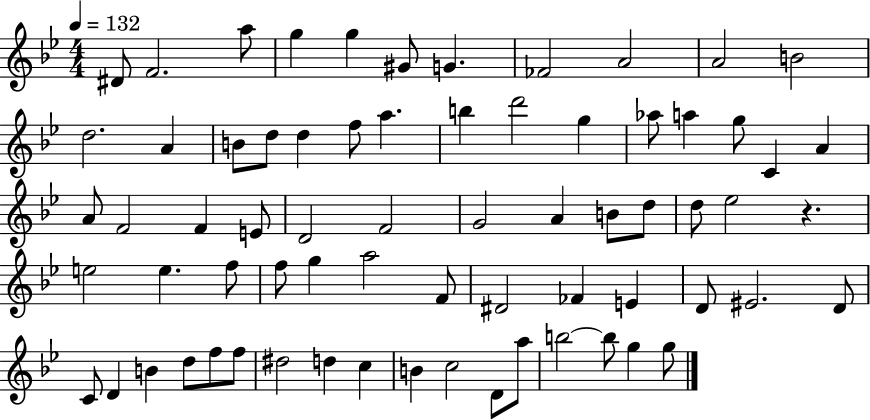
{
  \clef treble
  \numericTimeSignature
  \time 4/4
  \key bes \major
  \tempo 4 = 132
  dis'8 f'2. a''8 | g''4 g''4 gis'8 g'4. | fes'2 a'2 | a'2 b'2 | \break d''2. a'4 | b'8 d''8 d''4 f''8 a''4. | b''4 d'''2 g''4 | aes''8 a''4 g''8 c'4 a'4 | \break a'8 f'2 f'4 e'8 | d'2 f'2 | g'2 a'4 b'8 d''8 | d''8 ees''2 r4. | \break e''2 e''4. f''8 | f''8 g''4 a''2 f'8 | dis'2 fes'4 e'4 | d'8 eis'2. d'8 | \break c'8 d'4 b'4 d''8 f''8 f''8 | dis''2 d''4 c''4 | b'4 c''2 d'8 a''8 | b''2~ b''8 g''4 g''8 | \break \bar "|."
}